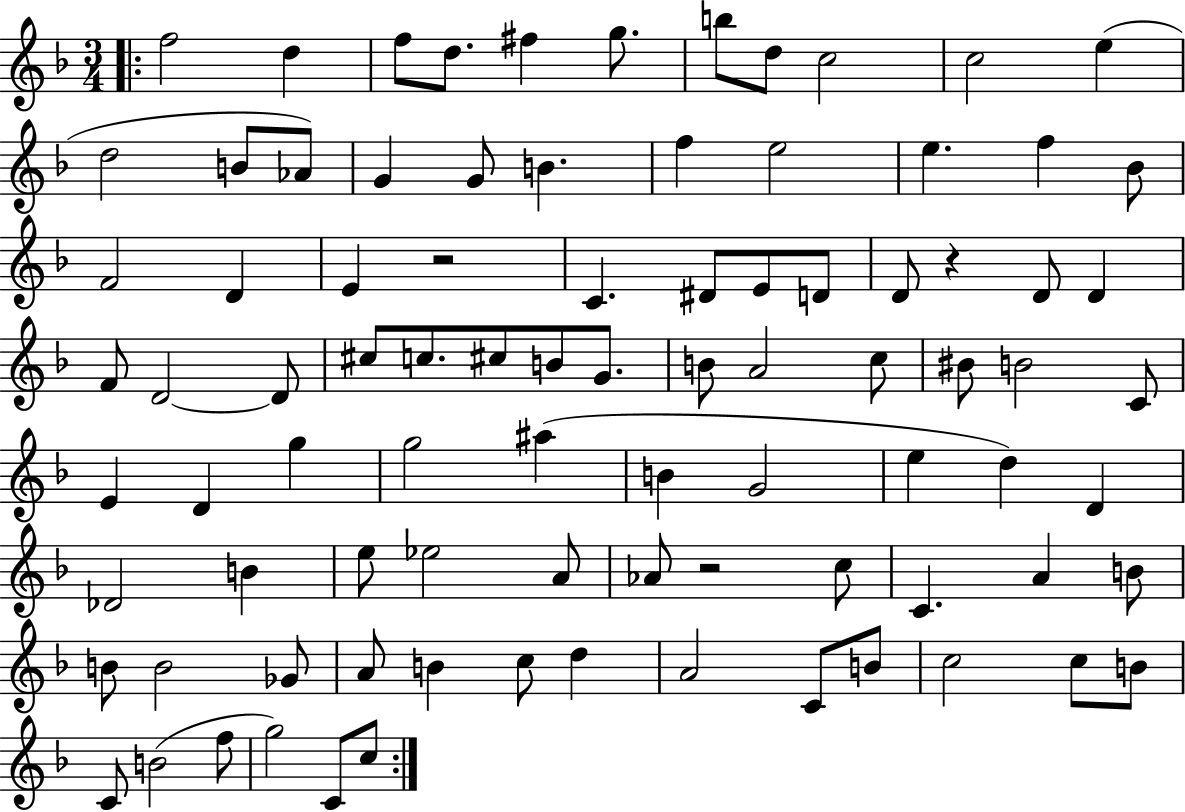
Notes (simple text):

F5/h D5/q F5/e D5/e. F#5/q G5/e. B5/e D5/e C5/h C5/h E5/q D5/h B4/e Ab4/e G4/q G4/e B4/q. F5/q E5/h E5/q. F5/q Bb4/e F4/h D4/q E4/q R/h C4/q. D#4/e E4/e D4/e D4/e R/q D4/e D4/q F4/e D4/h D4/e C#5/e C5/e. C#5/e B4/e G4/e. B4/e A4/h C5/e B#4/e B4/h C4/e E4/q D4/q G5/q G5/h A#5/q B4/q G4/h E5/q D5/q D4/q Db4/h B4/q E5/e Eb5/h A4/e Ab4/e R/h C5/e C4/q. A4/q B4/e B4/e B4/h Gb4/e A4/e B4/q C5/e D5/q A4/h C4/e B4/e C5/h C5/e B4/e C4/e B4/h F5/e G5/h C4/e C5/e